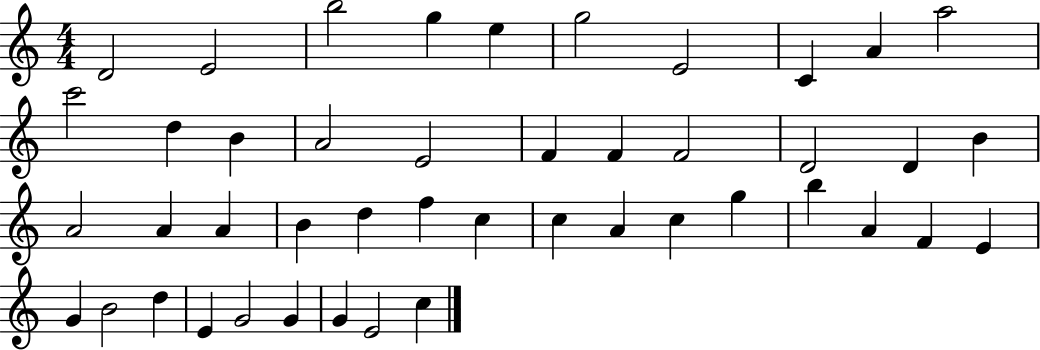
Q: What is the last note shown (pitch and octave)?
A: C5